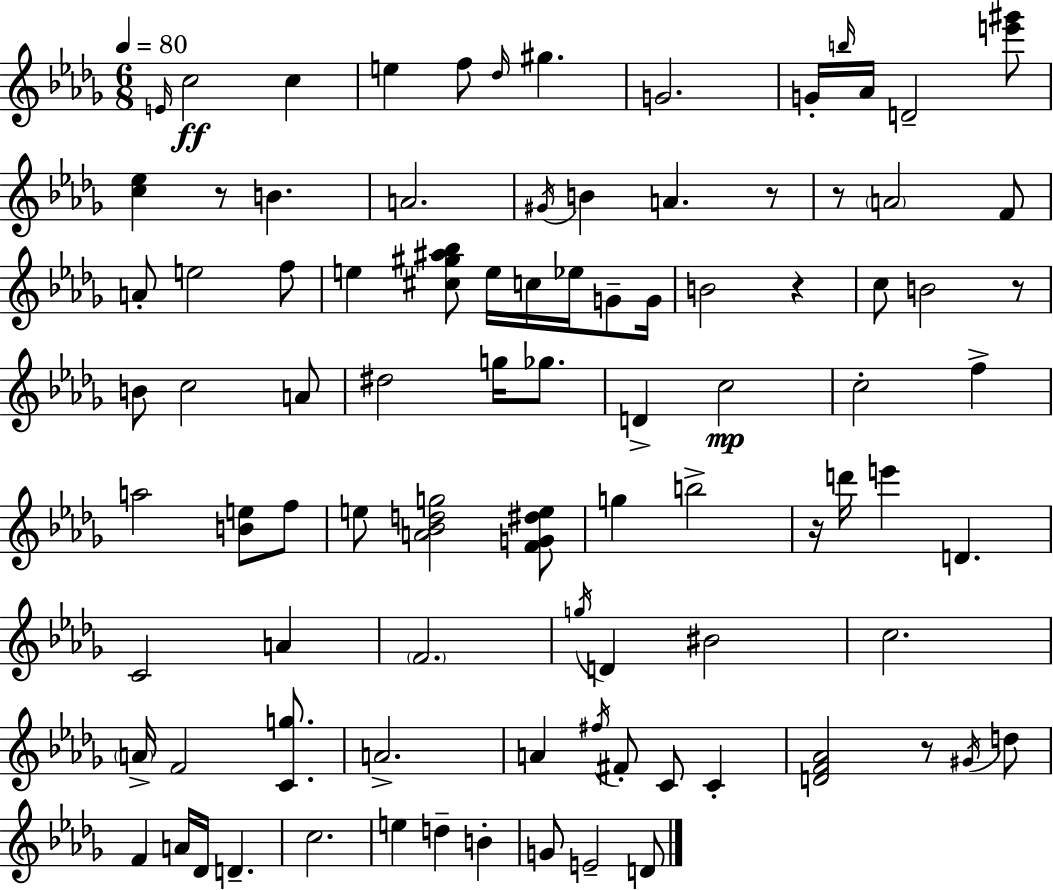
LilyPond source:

{
  \clef treble
  \numericTimeSignature
  \time 6/8
  \key bes \minor
  \tempo 4 = 80
  \grace { e'16 }\ff c''2 c''4 | e''4 f''8 \grace { des''16 } gis''4. | g'2. | g'16-. \grace { b''16 } aes'16 d'2-- <e''' gis'''>8 | \break <c'' ees''>4 r8 b'4. | a'2. | \acciaccatura { gis'16 } b'4 a'4. r8 | r8 \parenthesize a'2 f'8 | \break a'8-. e''2 f''8 | e''4 <cis'' gis'' ais'' bes''>8 e''16 c''16 ees''16 g'8-- g'16 | b'2 r4 | c''8 b'2 r8 | \break b'8 c''2 a'8 | dis''2 g''16 ges''8. | d'4-> c''2\mp | c''2-. f''4-> | \break a''2 <b' e''>8 f''8 | e''8 <a' bes' d'' g''>2 <f' g' dis'' e''>8 | g''4 b''2-> | r16 d'''16 e'''4 d'4. | \break c'2 a'4 | \parenthesize f'2. | \acciaccatura { g''16 } d'4 bis'2 | c''2. | \break \parenthesize a'16-> f'2 <c' g''>8. | a'2.-> | a'4 \acciaccatura { fis''16 } fis'8-. c'8 c'4-. | <d' f' aes'>2 r8 \acciaccatura { gis'16 } d''8 | \break f'4 a'16 des'16 d'4.-- | c''2. | e''4 d''4-- b'4-. | g'8 e'2-- d'8 | \break \bar "|."
}